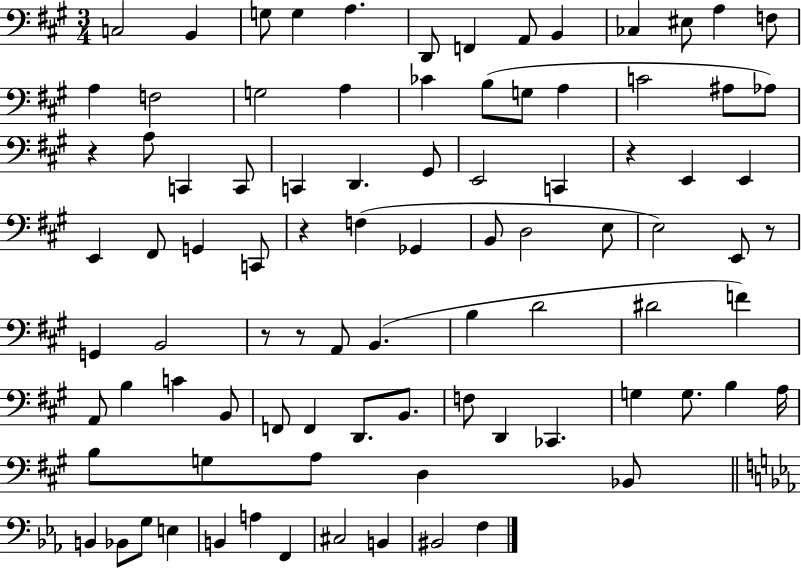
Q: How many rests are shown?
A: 6